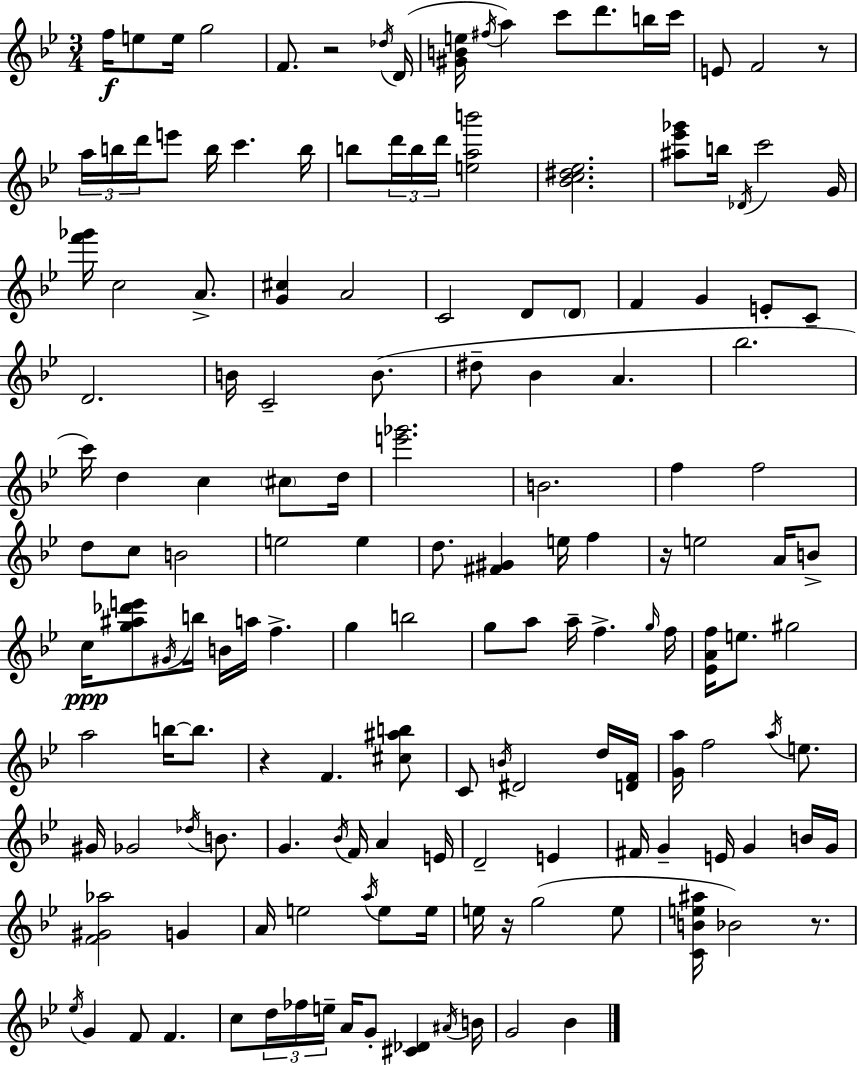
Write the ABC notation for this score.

X:1
T:
M:3/4
L:1/8
K:Gm
!f!f/2 =e =e/2 g4 | F3/2 z4 {/_d/2} (=D/2 | [^G=B=e]/2 {/^f/2} a2) c' d'3/2 =b/2 c'/2 | =E F4 z |
(3a/2 =b/2 d'/2 =e' =b/2 c'3 =b/2 | =b (3d'/2 =b/2 d'/2 [=ea=b']4 | [Bc^de]6 | [^ae'_g'] =b/2 {/_D/2} c'4 =G/2 |
[f'_g']/2 c4 !accent!A3/2 | [G^c]2 A4 | C4 D D | F2 G2 .=E !tenuto!C |
D6 | =B/2 !tenuto!C4 (=B3/2 | !tenuto!^d B2 A3 | b6 |
c'/2) d2 c2 ^c d/2 | [=e'_g']6 | =B6 | f2 f4 |
d c =B4 | =e4 =e2 | d3/2 [^F^G]2 =e/2 =f2 | z/2 =e4 A/2 !accent!=B |
!ppp!c/2 [g^a_d'=e'] {/^G/2} =b/2 =B/2 =a/2 !accent!f3 | g2 =b4 | g a !tenuto!a/2 !accent!f3 {g/2} f/2 | [EAf]/2 =e3/2 ^g4 |
a4 =b/2- =b3/2 | z2 F3 [^c^a=b] | C {/=B/2} ^D4 =d/2 [=DF]/2 | [Ga]/2 f4 {/a/2} =e3/2 |
^G/2 _G4 {/_d/2} =B3/2 | G3 {/B/2} F/2 A2 =E/2 | !tenuto!D4 =E2 | ^F/2 !tenuto!G2 =E/2 G2 =B/2 G/2 |
[F^G_a]4 =G2 | A/2 =e4 {/a/2} =e =e/2 | =e/2 z/2 (g4 =e | [C=B=e^a]/2 _B4) z3/2 |
{/e/2} G2 F F3 | c (3d/2 _f/2 !tenuto!=e/2 A/2 .G [^C_D]2 {/^A/2} =B/2 | G4 B2 |]